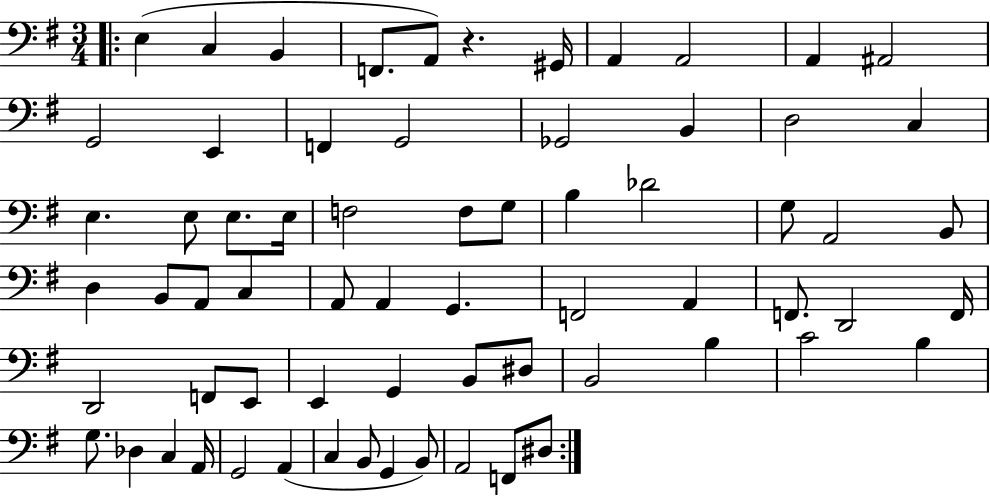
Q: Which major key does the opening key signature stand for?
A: G major